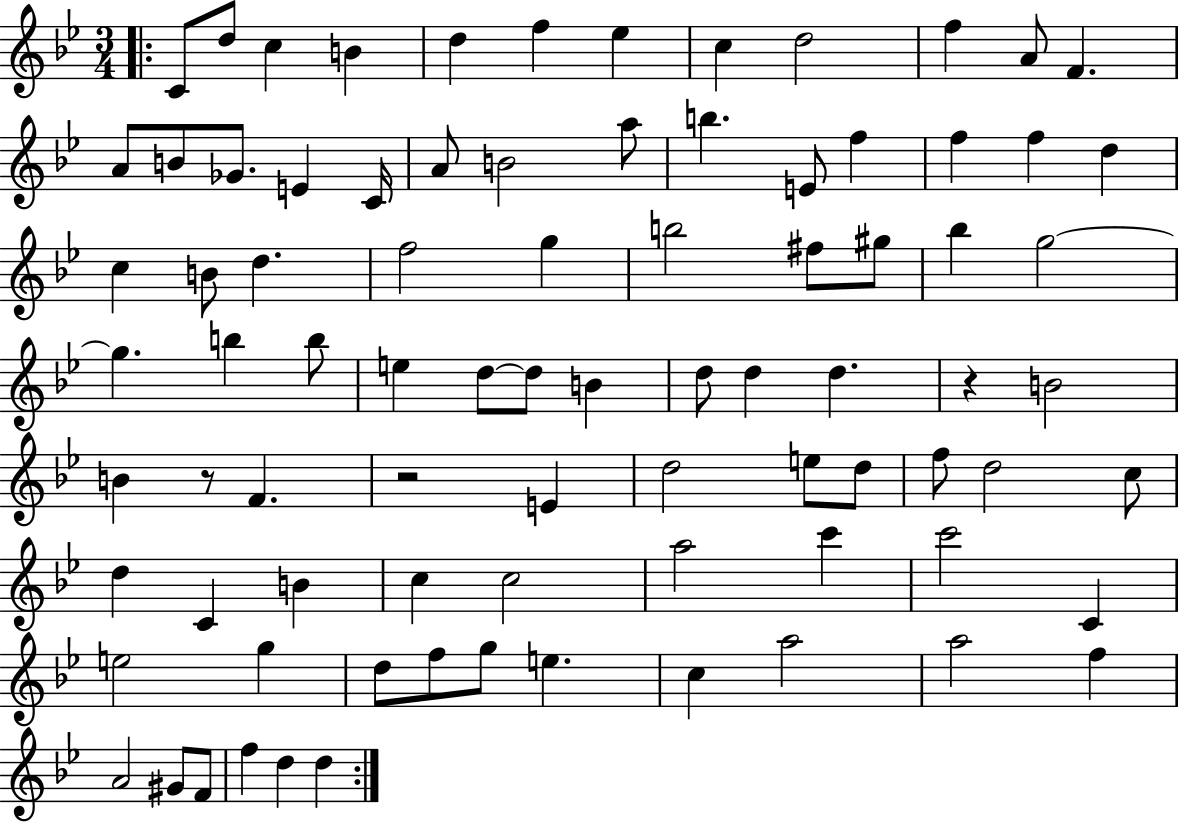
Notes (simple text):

C4/e D5/e C5/q B4/q D5/q F5/q Eb5/q C5/q D5/h F5/q A4/e F4/q. A4/e B4/e Gb4/e. E4/q C4/s A4/e B4/h A5/e B5/q. E4/e F5/q F5/q F5/q D5/q C5/q B4/e D5/q. F5/h G5/q B5/h F#5/e G#5/e Bb5/q G5/h G5/q. B5/q B5/e E5/q D5/e D5/e B4/q D5/e D5/q D5/q. R/q B4/h B4/q R/e F4/q. R/h E4/q D5/h E5/e D5/e F5/e D5/h C5/e D5/q C4/q B4/q C5/q C5/h A5/h C6/q C6/h C4/q E5/h G5/q D5/e F5/e G5/e E5/q. C5/q A5/h A5/h F5/q A4/h G#4/e F4/e F5/q D5/q D5/q